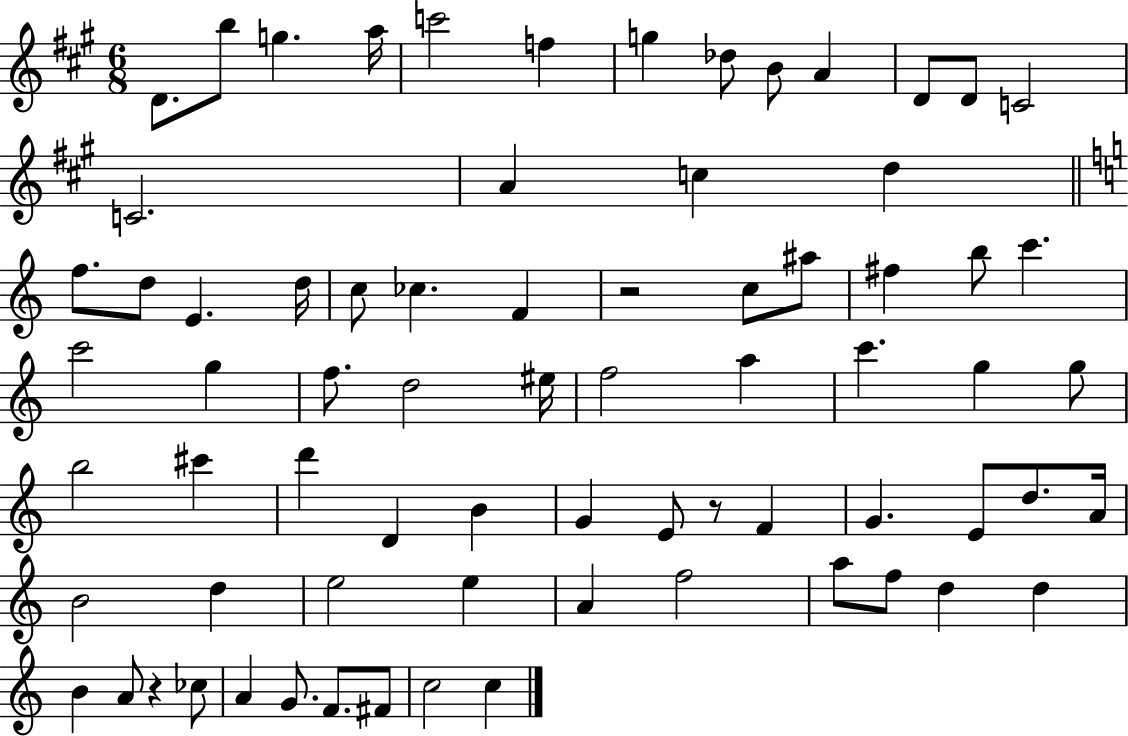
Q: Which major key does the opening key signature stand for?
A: A major